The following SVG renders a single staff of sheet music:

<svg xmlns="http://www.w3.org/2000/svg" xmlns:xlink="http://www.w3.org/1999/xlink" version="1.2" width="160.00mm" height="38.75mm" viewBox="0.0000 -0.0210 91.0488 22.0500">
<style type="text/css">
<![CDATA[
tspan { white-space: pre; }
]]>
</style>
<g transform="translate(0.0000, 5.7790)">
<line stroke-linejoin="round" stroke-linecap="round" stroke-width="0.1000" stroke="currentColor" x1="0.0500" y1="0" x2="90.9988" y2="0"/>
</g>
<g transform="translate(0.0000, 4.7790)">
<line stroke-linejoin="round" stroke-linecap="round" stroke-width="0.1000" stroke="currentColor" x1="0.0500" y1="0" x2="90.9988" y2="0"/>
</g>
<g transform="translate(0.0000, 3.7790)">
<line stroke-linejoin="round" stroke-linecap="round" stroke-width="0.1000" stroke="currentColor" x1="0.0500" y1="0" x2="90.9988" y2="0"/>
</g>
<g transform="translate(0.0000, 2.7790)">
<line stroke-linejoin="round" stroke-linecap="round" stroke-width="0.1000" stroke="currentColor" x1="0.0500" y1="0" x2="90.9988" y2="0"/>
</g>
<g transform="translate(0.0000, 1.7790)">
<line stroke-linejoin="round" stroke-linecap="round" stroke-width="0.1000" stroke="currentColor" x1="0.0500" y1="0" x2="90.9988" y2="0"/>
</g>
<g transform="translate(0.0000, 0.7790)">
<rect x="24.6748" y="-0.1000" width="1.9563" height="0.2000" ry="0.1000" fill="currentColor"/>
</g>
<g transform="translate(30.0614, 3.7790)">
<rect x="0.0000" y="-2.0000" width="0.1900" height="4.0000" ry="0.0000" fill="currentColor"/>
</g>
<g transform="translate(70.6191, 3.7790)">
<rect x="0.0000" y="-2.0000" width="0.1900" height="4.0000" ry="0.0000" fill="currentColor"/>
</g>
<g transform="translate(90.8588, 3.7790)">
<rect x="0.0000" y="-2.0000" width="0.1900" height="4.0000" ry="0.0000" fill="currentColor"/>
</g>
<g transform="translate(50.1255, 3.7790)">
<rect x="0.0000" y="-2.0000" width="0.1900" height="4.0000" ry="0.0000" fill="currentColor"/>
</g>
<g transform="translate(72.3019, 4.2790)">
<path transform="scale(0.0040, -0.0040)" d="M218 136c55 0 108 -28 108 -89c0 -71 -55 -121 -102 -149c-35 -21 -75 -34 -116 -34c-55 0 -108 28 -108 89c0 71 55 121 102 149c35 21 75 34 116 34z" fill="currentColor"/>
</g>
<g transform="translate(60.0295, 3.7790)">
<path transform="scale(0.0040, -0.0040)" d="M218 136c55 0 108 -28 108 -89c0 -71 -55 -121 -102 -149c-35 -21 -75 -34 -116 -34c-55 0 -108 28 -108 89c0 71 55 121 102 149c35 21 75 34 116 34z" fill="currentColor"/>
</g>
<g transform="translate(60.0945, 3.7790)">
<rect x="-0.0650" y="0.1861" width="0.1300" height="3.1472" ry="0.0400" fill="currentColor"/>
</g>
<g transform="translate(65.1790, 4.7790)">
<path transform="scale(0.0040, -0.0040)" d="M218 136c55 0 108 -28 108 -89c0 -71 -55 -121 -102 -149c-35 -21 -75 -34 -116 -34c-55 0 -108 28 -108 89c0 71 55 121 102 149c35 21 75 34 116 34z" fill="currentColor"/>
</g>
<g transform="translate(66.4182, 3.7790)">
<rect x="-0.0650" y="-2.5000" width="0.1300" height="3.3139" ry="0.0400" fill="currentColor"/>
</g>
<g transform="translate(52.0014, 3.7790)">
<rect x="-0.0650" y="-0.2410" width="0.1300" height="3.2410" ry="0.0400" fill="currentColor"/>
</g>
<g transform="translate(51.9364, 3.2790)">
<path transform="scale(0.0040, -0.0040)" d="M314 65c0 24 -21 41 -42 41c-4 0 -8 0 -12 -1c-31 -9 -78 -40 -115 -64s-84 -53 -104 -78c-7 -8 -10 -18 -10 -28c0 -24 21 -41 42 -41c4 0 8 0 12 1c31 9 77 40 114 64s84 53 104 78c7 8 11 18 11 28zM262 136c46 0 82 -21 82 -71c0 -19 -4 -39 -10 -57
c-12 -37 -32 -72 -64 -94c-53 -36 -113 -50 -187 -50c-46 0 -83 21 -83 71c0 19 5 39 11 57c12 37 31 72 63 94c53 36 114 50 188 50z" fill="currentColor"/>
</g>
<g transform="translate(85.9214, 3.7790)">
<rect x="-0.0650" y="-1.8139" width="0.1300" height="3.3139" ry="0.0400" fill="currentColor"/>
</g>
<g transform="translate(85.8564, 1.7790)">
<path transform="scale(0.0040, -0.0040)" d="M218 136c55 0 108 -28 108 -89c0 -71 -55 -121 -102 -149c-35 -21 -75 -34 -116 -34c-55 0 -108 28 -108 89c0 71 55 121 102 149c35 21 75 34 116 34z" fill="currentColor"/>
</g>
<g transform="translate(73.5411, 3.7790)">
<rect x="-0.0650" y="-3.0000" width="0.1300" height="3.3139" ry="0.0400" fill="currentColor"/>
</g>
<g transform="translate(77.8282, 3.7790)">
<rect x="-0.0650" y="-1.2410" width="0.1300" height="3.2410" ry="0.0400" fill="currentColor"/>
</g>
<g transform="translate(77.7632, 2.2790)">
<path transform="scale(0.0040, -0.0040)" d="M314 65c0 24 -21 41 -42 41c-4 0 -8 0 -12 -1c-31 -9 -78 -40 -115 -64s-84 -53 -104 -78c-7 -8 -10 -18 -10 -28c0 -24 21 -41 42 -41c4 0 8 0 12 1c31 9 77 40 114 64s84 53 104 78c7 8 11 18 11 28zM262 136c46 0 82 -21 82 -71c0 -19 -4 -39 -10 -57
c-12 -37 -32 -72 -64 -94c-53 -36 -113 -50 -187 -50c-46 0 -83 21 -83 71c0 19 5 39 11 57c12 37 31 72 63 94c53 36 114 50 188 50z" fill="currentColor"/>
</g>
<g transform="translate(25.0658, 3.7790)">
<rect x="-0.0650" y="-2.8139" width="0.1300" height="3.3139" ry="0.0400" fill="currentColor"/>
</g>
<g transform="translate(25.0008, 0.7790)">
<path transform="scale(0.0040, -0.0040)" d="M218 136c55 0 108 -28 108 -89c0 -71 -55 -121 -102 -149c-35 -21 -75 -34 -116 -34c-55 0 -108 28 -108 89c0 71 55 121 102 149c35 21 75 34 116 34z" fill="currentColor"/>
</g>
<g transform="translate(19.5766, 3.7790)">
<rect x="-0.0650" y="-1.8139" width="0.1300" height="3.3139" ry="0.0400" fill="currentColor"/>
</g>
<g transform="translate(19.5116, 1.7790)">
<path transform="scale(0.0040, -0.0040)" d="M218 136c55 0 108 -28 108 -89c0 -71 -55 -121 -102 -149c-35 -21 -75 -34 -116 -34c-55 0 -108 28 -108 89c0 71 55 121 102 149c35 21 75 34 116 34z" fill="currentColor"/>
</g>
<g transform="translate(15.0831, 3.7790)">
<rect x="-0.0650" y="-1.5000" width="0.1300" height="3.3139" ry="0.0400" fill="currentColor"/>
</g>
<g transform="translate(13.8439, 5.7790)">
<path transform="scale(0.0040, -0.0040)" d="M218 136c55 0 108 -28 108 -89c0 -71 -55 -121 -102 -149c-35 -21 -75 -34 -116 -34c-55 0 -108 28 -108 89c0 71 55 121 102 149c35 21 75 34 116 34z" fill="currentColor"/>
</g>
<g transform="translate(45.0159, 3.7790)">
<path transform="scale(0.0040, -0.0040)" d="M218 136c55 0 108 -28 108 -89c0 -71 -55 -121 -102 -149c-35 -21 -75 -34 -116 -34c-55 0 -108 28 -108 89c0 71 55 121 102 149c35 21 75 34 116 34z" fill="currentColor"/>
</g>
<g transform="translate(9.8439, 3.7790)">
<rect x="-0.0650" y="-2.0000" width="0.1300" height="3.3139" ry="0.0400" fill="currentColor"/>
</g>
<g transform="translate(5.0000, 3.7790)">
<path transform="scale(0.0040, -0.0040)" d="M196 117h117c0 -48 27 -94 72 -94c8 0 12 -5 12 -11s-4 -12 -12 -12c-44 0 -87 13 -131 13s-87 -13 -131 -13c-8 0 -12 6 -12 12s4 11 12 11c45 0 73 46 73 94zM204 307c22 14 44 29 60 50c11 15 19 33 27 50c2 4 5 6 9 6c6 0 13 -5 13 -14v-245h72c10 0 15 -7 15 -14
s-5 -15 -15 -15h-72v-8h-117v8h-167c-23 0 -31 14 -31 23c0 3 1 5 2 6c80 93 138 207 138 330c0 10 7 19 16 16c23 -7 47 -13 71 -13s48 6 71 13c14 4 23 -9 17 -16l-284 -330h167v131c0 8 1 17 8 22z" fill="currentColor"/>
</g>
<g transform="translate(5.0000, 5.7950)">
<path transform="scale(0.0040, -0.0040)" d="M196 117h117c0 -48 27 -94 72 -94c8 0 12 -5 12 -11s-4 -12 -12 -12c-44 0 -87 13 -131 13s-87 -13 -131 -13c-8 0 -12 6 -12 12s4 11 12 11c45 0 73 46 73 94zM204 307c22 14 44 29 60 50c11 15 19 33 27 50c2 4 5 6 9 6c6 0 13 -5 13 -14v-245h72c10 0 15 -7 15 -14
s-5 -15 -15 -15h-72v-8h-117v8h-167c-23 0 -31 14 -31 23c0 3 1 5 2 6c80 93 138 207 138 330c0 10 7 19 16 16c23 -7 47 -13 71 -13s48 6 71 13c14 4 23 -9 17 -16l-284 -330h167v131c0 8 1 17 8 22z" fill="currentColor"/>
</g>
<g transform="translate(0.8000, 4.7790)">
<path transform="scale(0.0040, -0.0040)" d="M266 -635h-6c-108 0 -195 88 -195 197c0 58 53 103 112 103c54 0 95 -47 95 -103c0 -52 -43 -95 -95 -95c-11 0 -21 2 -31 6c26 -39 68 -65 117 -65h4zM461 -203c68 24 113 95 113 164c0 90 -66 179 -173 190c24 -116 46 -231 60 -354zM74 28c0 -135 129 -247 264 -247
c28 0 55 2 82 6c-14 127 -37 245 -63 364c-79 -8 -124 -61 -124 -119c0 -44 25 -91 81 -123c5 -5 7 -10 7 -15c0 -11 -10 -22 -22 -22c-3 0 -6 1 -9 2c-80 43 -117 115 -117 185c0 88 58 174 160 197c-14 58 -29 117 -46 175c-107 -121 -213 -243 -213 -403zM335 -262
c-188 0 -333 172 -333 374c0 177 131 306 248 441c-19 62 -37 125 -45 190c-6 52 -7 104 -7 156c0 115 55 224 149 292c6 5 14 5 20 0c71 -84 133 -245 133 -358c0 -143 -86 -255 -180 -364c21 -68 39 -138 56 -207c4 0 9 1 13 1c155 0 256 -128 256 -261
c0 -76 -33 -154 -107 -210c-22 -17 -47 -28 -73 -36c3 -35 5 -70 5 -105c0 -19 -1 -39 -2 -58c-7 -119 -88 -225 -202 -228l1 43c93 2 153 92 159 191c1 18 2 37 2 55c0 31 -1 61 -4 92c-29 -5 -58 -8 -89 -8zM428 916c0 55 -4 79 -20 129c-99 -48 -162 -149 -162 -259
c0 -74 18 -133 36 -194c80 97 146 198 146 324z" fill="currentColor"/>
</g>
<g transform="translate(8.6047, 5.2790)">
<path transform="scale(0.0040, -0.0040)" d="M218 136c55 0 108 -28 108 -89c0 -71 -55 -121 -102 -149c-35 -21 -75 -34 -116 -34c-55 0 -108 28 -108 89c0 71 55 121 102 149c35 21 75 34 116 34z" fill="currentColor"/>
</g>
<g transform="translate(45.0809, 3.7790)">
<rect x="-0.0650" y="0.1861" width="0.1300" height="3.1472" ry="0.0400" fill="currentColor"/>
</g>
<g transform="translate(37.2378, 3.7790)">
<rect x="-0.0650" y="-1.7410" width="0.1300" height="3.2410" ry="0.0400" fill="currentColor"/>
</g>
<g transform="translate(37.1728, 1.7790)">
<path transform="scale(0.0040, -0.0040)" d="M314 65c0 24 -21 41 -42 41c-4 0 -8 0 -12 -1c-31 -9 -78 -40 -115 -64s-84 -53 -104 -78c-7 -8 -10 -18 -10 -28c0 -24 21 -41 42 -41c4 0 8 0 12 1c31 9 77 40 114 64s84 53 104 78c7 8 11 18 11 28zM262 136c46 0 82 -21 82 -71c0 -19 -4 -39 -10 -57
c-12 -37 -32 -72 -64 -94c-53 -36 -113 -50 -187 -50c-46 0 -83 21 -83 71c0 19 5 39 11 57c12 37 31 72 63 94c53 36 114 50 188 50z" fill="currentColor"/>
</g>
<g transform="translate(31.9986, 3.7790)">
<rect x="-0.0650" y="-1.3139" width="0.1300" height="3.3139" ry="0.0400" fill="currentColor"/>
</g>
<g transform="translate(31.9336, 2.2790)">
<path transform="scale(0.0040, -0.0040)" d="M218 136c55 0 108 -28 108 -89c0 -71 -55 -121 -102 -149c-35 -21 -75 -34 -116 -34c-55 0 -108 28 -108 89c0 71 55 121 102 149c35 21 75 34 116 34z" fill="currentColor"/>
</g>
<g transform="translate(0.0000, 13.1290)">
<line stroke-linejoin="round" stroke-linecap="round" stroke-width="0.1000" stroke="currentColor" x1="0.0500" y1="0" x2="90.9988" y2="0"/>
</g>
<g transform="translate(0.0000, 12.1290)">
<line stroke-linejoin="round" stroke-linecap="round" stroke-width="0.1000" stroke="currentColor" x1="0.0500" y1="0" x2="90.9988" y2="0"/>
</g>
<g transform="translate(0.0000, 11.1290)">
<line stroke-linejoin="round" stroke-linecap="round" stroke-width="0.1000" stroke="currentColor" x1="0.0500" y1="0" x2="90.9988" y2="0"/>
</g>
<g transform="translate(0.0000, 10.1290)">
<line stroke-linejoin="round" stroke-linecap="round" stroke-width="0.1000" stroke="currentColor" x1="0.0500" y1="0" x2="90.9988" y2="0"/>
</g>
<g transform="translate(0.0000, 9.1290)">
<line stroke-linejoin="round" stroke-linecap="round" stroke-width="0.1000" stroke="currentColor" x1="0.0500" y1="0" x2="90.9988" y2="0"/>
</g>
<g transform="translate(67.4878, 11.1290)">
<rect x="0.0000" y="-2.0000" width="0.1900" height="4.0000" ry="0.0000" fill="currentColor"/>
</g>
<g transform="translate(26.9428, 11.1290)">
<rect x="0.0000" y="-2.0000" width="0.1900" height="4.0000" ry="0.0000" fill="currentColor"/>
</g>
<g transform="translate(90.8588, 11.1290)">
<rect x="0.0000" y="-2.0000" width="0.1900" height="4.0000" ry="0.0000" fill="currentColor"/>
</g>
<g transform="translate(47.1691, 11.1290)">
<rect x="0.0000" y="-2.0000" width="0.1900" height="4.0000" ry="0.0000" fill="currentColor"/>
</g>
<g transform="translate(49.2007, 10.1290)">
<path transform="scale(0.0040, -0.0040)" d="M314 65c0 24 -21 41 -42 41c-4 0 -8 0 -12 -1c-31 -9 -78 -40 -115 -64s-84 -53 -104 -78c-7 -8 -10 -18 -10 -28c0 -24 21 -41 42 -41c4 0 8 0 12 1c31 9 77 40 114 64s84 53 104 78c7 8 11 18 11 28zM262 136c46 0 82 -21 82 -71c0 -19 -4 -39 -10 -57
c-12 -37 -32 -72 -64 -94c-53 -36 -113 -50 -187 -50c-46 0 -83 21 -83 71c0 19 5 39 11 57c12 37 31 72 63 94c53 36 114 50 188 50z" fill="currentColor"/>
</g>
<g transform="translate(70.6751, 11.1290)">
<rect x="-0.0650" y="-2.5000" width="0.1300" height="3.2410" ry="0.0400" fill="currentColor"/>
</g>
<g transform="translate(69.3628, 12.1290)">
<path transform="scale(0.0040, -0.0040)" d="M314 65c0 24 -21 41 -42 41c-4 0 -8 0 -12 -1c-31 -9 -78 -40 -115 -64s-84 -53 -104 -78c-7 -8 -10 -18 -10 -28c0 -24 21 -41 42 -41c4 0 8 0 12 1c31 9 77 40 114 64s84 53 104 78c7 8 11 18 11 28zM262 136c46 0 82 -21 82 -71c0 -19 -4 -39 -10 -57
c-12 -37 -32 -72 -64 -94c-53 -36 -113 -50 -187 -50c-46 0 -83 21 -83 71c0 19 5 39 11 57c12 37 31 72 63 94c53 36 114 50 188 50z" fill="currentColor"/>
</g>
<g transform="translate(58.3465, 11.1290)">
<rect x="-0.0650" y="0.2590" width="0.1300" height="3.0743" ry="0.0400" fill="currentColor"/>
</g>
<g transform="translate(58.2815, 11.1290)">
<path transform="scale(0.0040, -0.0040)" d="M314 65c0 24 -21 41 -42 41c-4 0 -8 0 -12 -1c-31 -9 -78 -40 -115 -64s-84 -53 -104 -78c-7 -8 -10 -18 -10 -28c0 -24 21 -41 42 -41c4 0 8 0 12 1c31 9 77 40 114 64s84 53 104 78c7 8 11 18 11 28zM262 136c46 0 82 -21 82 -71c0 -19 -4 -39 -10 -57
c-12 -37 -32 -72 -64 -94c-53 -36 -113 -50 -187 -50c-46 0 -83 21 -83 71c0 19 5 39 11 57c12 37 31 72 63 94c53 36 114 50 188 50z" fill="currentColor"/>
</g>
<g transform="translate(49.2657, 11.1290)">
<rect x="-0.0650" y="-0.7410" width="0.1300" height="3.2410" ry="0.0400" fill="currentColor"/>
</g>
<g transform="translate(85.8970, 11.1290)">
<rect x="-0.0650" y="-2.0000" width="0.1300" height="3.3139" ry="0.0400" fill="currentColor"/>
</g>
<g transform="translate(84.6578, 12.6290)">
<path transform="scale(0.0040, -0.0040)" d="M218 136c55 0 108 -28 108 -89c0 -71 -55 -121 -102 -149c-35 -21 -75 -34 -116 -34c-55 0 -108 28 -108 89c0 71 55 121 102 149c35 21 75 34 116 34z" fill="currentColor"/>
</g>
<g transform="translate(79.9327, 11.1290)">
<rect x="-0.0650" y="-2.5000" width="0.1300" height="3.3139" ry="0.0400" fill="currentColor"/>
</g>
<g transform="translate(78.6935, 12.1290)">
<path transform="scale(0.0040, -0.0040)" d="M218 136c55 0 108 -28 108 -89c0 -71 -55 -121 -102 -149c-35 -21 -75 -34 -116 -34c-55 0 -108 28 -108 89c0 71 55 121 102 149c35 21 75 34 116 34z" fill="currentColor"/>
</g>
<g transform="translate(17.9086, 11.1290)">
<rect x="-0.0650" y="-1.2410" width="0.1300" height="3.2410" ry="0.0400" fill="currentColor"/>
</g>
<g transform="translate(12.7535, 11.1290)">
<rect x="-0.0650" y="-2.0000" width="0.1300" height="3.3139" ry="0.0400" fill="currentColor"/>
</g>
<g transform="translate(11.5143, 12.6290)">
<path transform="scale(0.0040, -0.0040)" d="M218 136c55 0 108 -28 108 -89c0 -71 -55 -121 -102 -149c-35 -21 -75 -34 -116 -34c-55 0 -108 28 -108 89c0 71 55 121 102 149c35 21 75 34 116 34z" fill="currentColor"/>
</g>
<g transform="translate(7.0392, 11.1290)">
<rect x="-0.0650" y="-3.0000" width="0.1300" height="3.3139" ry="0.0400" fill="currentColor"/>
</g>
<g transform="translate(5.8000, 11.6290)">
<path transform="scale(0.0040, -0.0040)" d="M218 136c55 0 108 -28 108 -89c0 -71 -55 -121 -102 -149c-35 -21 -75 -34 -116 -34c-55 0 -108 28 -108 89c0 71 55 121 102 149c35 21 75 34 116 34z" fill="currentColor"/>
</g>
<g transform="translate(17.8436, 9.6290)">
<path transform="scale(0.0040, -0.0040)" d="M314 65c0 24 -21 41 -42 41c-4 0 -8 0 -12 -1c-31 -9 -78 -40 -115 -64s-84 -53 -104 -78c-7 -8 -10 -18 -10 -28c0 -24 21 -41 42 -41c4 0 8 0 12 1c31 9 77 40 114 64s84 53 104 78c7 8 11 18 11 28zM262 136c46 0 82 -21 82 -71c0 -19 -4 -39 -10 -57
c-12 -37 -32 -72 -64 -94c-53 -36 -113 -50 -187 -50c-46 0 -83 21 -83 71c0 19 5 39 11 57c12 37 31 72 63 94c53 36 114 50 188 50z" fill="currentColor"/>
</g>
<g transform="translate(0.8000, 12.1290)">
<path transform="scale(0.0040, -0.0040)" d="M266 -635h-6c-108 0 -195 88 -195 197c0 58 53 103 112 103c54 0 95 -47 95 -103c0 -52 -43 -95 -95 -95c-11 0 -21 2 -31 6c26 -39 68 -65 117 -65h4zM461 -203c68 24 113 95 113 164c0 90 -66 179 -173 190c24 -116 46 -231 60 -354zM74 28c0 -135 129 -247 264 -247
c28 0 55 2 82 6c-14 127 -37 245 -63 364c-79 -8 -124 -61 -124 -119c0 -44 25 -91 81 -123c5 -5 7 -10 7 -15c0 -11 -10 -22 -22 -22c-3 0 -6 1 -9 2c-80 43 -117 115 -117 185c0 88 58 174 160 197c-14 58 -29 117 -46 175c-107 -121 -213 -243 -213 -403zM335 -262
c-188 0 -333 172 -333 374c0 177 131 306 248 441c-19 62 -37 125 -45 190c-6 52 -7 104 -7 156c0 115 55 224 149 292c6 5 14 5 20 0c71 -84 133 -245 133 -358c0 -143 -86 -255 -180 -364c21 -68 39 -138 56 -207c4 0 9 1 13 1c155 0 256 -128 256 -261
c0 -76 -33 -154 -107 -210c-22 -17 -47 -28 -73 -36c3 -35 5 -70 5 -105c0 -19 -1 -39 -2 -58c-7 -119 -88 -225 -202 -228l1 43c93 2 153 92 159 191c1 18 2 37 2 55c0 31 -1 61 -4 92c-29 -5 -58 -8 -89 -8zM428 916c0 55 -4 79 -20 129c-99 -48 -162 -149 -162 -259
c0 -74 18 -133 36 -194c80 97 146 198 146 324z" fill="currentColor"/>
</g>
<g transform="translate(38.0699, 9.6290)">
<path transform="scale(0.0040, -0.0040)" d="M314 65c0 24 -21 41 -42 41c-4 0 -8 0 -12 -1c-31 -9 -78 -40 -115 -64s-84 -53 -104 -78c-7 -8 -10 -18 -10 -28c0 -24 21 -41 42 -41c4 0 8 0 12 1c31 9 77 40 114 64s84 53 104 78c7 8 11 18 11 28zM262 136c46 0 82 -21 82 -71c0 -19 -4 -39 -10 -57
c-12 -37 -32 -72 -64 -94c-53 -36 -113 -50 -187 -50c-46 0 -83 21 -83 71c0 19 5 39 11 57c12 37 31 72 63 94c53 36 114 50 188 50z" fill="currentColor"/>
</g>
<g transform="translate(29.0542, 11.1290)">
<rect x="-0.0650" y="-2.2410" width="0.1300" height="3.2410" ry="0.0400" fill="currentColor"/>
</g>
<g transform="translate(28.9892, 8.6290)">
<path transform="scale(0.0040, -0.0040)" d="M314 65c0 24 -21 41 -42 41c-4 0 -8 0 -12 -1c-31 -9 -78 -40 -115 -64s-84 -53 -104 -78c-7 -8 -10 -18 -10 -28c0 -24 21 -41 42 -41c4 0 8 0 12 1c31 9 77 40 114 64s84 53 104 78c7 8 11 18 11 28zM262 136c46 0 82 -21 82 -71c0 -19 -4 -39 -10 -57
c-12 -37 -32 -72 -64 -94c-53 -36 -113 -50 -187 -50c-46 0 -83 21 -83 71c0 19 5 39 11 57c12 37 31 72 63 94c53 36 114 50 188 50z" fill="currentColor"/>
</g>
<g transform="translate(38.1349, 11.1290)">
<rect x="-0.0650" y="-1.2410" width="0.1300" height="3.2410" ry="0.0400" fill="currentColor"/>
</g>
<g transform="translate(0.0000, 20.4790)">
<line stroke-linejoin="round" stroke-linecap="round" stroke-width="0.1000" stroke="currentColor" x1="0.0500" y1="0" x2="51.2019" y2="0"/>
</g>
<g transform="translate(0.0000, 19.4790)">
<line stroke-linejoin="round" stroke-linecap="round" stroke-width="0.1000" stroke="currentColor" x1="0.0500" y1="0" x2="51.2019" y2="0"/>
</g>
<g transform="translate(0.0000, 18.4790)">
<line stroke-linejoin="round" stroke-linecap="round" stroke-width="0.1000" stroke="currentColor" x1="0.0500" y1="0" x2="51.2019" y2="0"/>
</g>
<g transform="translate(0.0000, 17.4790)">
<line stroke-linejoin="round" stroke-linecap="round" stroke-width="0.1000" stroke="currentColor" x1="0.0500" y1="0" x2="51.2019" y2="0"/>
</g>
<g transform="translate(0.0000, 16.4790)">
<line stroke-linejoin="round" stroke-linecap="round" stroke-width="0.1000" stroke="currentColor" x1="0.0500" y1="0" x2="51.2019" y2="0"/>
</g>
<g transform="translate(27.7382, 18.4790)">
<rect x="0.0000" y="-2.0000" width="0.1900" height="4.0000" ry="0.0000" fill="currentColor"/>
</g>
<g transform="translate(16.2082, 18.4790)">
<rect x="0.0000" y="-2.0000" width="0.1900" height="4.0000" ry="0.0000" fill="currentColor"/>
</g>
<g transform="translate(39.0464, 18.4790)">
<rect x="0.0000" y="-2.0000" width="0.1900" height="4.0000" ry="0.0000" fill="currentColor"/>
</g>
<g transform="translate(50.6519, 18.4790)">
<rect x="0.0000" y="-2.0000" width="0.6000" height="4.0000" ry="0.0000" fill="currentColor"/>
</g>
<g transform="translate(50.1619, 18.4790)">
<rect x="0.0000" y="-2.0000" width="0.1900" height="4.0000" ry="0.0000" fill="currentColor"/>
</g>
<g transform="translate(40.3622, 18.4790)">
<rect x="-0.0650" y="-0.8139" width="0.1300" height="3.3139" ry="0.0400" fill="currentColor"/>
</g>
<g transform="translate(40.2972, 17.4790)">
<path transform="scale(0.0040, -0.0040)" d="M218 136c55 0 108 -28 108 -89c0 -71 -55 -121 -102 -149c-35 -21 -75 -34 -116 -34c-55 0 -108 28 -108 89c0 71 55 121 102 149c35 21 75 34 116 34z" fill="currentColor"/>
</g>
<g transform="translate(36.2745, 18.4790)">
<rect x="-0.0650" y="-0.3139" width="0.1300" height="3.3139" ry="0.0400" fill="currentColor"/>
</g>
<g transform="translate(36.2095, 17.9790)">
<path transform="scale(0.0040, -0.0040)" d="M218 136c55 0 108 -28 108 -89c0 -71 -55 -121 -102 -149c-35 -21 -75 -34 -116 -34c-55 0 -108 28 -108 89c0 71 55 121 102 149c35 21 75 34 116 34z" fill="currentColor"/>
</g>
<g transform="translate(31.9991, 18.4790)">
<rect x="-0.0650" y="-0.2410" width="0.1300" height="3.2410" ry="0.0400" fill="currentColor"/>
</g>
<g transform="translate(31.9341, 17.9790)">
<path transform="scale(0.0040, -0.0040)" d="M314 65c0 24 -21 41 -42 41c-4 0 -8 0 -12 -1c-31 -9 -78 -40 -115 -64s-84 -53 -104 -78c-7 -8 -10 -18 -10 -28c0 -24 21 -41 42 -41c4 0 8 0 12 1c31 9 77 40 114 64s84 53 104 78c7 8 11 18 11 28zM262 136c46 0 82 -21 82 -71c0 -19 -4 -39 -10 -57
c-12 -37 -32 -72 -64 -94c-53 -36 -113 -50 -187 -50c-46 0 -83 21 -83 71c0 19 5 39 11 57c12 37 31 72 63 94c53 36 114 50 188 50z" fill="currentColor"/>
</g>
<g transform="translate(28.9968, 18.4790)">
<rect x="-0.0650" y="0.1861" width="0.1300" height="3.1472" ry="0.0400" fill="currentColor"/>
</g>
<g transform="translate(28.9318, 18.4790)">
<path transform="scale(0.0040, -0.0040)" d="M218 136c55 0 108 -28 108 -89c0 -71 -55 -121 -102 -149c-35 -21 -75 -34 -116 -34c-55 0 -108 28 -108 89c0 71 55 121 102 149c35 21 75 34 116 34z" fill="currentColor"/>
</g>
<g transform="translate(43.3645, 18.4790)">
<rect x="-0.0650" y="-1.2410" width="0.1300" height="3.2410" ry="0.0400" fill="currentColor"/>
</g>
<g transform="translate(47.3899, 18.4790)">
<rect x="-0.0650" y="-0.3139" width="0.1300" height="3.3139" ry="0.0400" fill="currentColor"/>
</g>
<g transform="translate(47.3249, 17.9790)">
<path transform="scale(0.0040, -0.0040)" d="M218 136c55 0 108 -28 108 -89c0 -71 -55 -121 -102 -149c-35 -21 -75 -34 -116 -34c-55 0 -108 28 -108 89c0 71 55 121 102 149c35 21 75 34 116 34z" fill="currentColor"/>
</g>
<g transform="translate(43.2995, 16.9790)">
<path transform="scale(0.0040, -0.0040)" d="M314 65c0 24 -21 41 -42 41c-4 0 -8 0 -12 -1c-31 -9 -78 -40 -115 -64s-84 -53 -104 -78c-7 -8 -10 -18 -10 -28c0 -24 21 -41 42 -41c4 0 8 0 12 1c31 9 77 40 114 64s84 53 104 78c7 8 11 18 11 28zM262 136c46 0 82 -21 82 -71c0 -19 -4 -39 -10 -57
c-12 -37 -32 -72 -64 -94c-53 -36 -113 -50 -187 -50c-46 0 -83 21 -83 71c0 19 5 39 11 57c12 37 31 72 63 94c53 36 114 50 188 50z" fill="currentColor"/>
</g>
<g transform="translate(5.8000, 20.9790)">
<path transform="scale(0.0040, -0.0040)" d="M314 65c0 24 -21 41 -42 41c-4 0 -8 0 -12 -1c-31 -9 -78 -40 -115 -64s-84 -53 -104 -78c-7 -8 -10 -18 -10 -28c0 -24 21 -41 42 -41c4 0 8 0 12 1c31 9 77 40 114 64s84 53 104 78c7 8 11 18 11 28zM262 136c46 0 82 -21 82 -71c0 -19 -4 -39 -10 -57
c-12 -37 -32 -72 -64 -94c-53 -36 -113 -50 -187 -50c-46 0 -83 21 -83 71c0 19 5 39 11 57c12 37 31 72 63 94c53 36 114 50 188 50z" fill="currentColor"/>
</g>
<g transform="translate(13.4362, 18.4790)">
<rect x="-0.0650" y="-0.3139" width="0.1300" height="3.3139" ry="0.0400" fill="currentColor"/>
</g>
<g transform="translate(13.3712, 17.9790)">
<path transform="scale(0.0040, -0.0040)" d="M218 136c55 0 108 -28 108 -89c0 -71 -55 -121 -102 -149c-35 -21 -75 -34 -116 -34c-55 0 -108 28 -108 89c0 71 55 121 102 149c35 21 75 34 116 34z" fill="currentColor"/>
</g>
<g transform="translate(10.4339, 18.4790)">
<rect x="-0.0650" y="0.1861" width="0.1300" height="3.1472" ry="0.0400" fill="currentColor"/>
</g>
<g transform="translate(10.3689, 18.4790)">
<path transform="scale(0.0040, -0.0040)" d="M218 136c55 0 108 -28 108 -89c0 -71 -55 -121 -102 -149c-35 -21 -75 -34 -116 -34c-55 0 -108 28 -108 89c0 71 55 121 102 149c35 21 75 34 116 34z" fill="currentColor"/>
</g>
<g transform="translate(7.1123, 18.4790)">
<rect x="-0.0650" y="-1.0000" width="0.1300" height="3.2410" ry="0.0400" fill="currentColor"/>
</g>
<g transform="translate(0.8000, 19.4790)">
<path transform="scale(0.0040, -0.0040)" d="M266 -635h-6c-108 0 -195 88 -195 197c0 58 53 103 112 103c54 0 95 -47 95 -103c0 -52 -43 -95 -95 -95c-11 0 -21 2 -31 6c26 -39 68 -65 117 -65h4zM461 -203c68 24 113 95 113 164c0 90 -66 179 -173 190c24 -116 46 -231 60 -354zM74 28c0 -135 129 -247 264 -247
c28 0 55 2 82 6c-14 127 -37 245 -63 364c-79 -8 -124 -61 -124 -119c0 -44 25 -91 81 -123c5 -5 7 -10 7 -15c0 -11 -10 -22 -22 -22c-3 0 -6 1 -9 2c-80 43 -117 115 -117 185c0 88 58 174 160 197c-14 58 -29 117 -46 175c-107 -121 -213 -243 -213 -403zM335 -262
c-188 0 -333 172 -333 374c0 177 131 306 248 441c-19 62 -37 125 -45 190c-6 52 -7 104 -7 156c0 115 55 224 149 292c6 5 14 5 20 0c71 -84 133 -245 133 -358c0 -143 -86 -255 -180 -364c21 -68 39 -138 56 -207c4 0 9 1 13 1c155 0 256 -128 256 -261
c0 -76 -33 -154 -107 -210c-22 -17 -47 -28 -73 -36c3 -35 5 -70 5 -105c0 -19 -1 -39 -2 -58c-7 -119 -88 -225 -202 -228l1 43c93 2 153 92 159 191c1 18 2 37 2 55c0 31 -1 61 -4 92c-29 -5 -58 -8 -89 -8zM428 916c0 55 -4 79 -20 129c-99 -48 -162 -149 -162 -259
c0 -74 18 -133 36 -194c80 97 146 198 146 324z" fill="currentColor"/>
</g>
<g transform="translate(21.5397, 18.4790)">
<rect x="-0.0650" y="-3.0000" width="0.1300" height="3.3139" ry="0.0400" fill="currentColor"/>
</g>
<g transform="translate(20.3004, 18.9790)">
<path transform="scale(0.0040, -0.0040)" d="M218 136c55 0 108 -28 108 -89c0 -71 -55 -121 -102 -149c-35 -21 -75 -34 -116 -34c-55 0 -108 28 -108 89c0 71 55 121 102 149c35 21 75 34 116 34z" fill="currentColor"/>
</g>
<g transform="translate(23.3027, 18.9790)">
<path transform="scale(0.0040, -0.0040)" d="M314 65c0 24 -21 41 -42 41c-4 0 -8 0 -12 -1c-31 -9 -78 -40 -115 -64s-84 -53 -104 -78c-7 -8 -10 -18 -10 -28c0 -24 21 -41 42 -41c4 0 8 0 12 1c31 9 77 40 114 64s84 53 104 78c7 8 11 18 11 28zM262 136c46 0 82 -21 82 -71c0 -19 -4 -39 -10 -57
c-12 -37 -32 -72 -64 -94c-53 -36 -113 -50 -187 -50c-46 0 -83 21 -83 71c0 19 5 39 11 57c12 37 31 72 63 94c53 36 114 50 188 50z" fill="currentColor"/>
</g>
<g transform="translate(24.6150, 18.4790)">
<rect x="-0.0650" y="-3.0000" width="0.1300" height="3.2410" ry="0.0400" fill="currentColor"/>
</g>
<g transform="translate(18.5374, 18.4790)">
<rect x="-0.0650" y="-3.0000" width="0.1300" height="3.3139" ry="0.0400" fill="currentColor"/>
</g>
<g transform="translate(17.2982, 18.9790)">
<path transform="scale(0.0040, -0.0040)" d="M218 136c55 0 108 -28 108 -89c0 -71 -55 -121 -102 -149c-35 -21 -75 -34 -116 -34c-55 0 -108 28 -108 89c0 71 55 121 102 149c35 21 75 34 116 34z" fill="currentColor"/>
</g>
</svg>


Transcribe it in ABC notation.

X:1
T:
M:4/4
L:1/8
K:C
F2 E2 f2 a2 | e2 f4 B2 | c4 B2 G2 | A2 e4 f2 |
A2 F2 e4 | g4 e4 | d4 B4 | G4 G2 F2 |
D4 B2 c2 | A2 A2 A4 | B2 c4 c2 | d2 e4 c2 |]